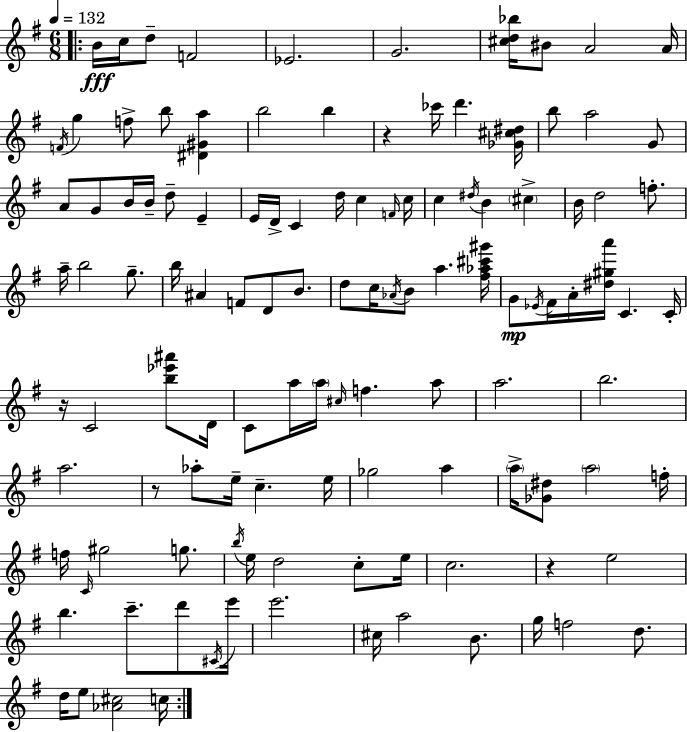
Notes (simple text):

B4/s C5/s D5/e F4/h Eb4/h. G4/h. [C#5,D5,Bb5]/s B#4/e A4/h A4/s {F4/s} G5/q F5/e B5/e [D#4,G#4,A5]/q B5/h B5/q R/q Cb6/s D6/q. [Gb4,C#5,D#5]/s B5/e A5/h G4/e A4/e G4/e B4/s B4/s D5/e E4/q E4/s D4/s C4/q D5/s C5/q {F4/s} C5/s C5/q {D#5/s} B4/q C#5/q B4/s D5/h F5/e. A5/s B5/h G5/e. B5/s A#4/q F4/e D4/e B4/e. D5/e C5/s {Ab4/s} B4/e A5/q. [F#5,Ab5,C#6,G#6]/s G4/e {Eb4/s} F#4/s A4/s [D#5,G#5,A6]/s C4/q. C4/s R/s C4/h [B5,Eb6,A#6]/e D4/s C4/e A5/s A5/s {C#5/s} F5/q. A5/e A5/h. B5/h. A5/h. R/e Ab5/e E5/s C5/q. E5/s Gb5/h A5/q A5/s [Gb4,D#5]/e A5/h F5/s F5/s {C4/s} G#5/h G5/e. {B5/s} E5/s D5/h C5/e E5/s C5/h. R/q E5/h B5/q. C6/e. D6/e {C#4/s} E6/s E6/h. C#5/s A5/h B4/e. G5/s F5/h D5/e. D5/s E5/e [Ab4,C#5]/h C5/s